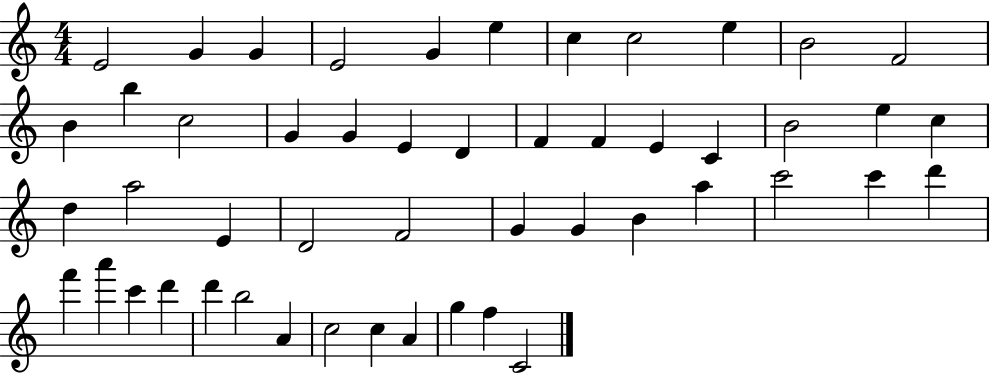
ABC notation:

X:1
T:
M:4/4
L:1/8
K:C
E4 G2 G2 | E4 G2 e2 | c2 c4 e2 | B4 F4 |
B2 b2 c4 | G2 G2 E2 D2 | F2 F2 E2 C2 | B4 e2 c2 |
d2 a4 E2 | D4 F4 | G2 G2 B2 a2 | c'4 c'2 d'2 |
f'2 a'2 c'2 d'2 | d'2 b4 A2 | c4 c2 A2 | g2 f2 C4 |]